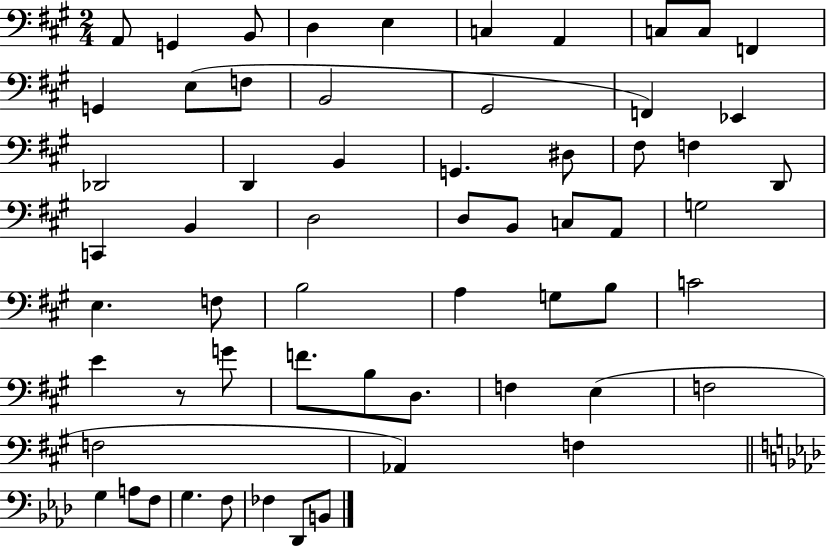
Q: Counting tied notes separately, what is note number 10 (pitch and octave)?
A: F2